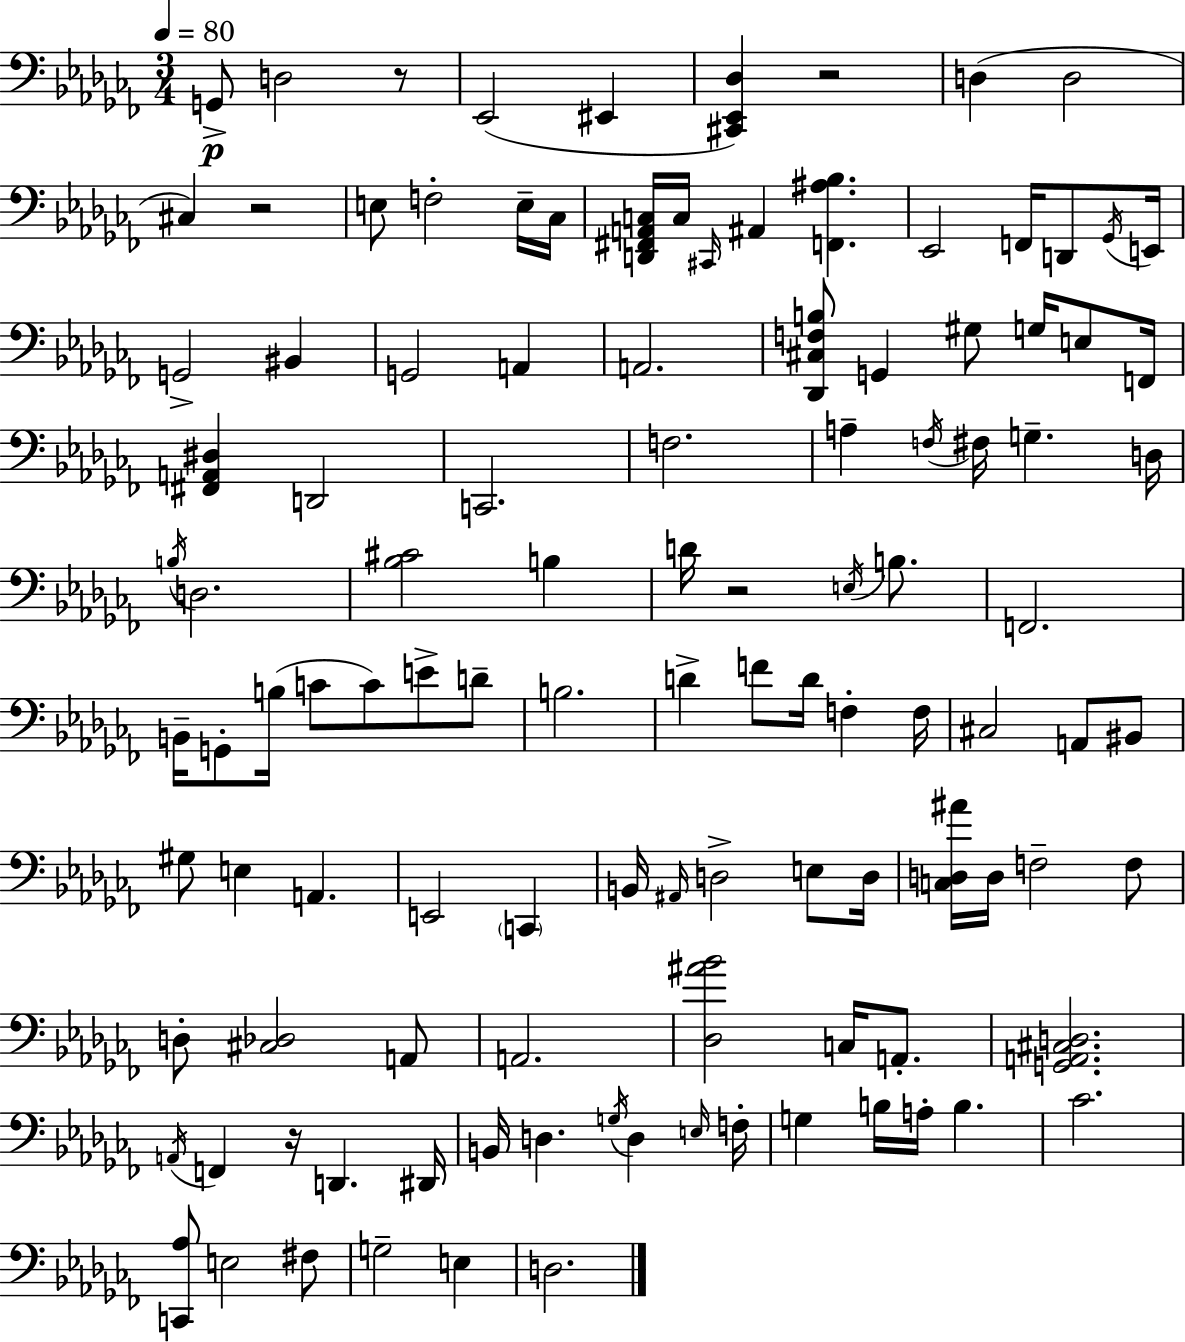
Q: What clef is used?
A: bass